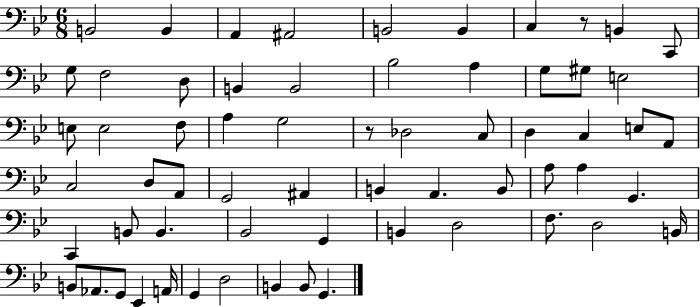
B2/h B2/q A2/q A#2/h B2/h B2/q C3/q R/e B2/q C2/e G3/e F3/h D3/e B2/q B2/h Bb3/h A3/q G3/e G#3/e E3/h E3/e E3/h F3/e A3/q G3/h R/e Db3/h C3/e D3/q C3/q E3/e A2/e C3/h D3/e A2/e G2/h A#2/q B2/q A2/q. B2/e A3/e A3/q G2/q. C2/q B2/e B2/q. Bb2/h G2/q B2/q D3/h F3/e. D3/h B2/s B2/e Ab2/e. G2/e Eb2/q A2/s G2/q D3/h B2/q B2/e G2/q.